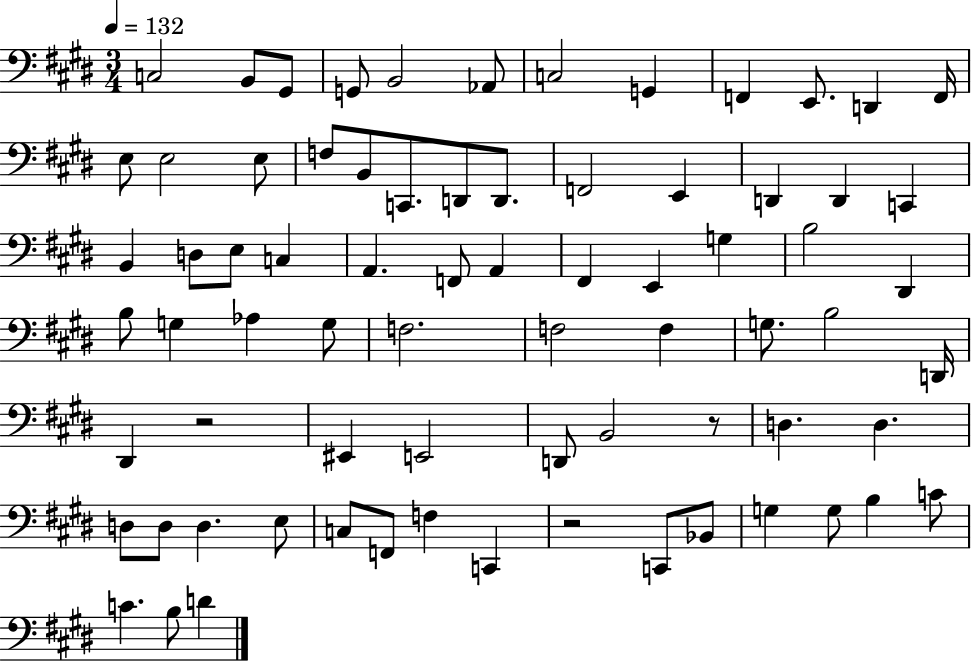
{
  \clef bass
  \numericTimeSignature
  \time 3/4
  \key e \major
  \tempo 4 = 132
  c2 b,8 gis,8 | g,8 b,2 aes,8 | c2 g,4 | f,4 e,8. d,4 f,16 | \break e8 e2 e8 | f8 b,8 c,8. d,8 d,8. | f,2 e,4 | d,4 d,4 c,4 | \break b,4 d8 e8 c4 | a,4. f,8 a,4 | fis,4 e,4 g4 | b2 dis,4 | \break b8 g4 aes4 g8 | f2. | f2 f4 | g8. b2 d,16 | \break dis,4 r2 | eis,4 e,2 | d,8 b,2 r8 | d4. d4. | \break d8 d8 d4. e8 | c8 f,8 f4 c,4 | r2 c,8 bes,8 | g4 g8 b4 c'8 | \break c'4. b8 d'4 | \bar "|."
}